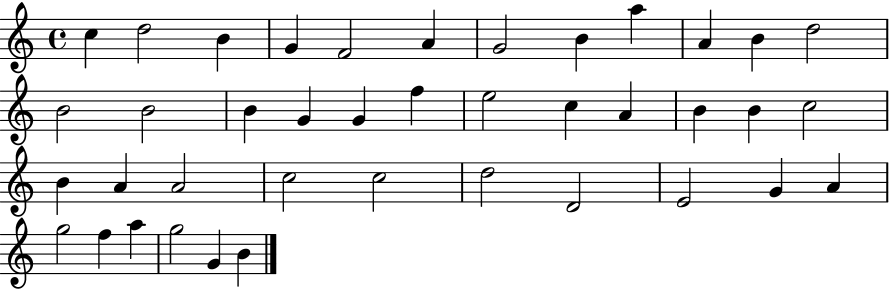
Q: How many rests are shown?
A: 0